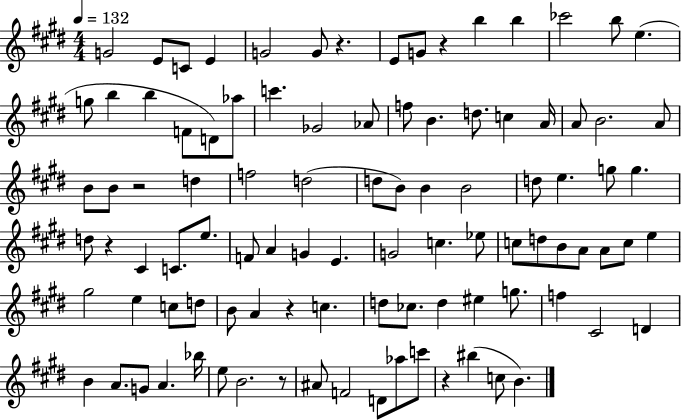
X:1
T:
M:4/4
L:1/8
Q:1/4=132
K:E
=G4 E =C E2 | =G4 =G z3 | E =G z2 b2 b2 | _c'4 b (e3 |
=g b2 b2 =F =D) _a | =c'3 _G4 _A | =f B3 =d3/2 =c2 A/2 | A B6 A |
B B z4 =d2 | =f4 (=d4 | =d B) B2 B4 | =d e3 =g =g3 |
=d z2 C2 =C3/2 e3/2 | =F A2 =G2 E3 | =G4 =c3 _e | =c =d B A A =c e2 |
g4 e2 =c =d | B A2 z2 =c3 | =d _c3/2 =d2 ^e2 =g3/2 | =f2 C4 =D2 |
B2 A3/2 =G A3 _b/2 | e B6 z | ^A =F4 =D _a =c' | z2 (^b2 =c =B3) |]